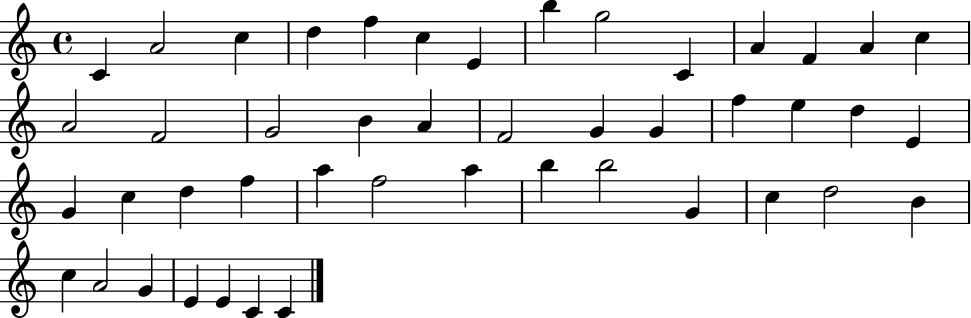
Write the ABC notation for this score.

X:1
T:
M:C
L:1/8
K:C
C2 A4 c2 | d2 f2 c2 E2 | b2 g4 C2 | A2 F2 A2 c2 |
A4 F4 | G4 B2 A2 | F4 G2 G2 | f2 e2 d2 E2 |
G2 c2 d2 f2 | a2 f4 a2 | b2 b4 G2 | c2 d4 B2 |
c2 A4 G2 | E2 E2 C2 C2 |]